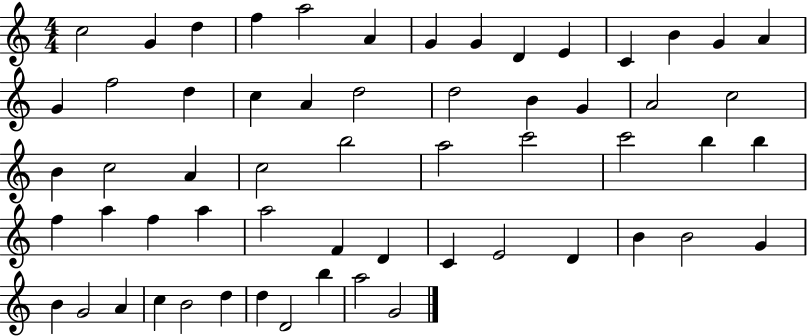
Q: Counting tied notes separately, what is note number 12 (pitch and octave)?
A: B4